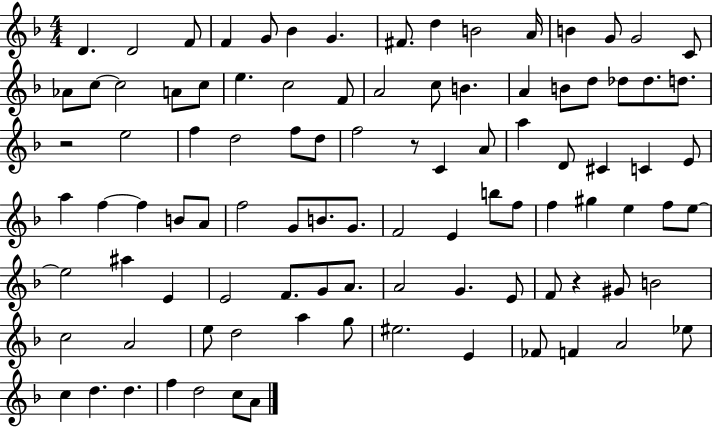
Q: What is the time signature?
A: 4/4